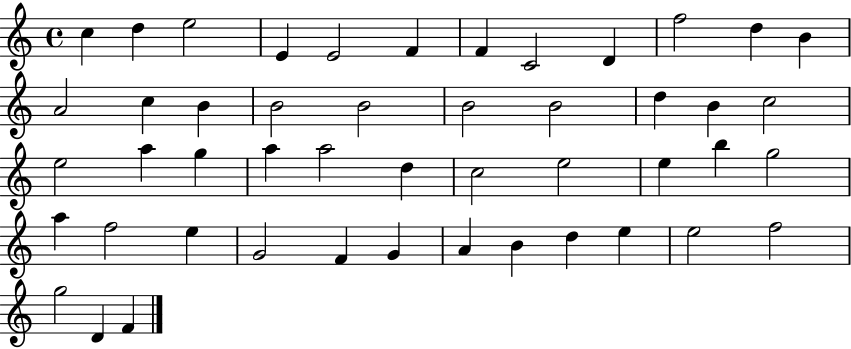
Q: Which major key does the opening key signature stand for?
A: C major